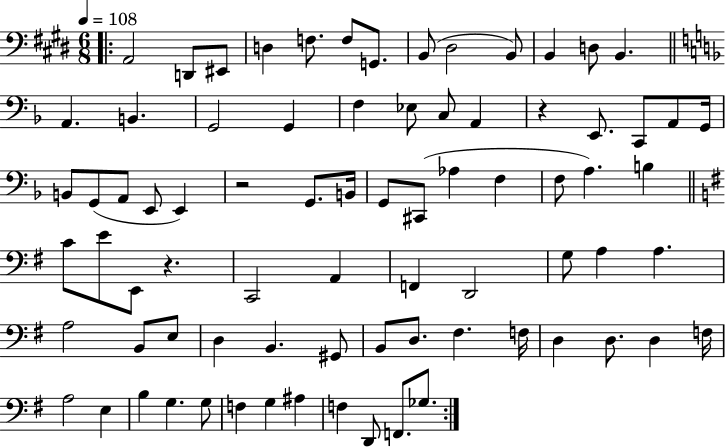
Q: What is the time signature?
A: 6/8